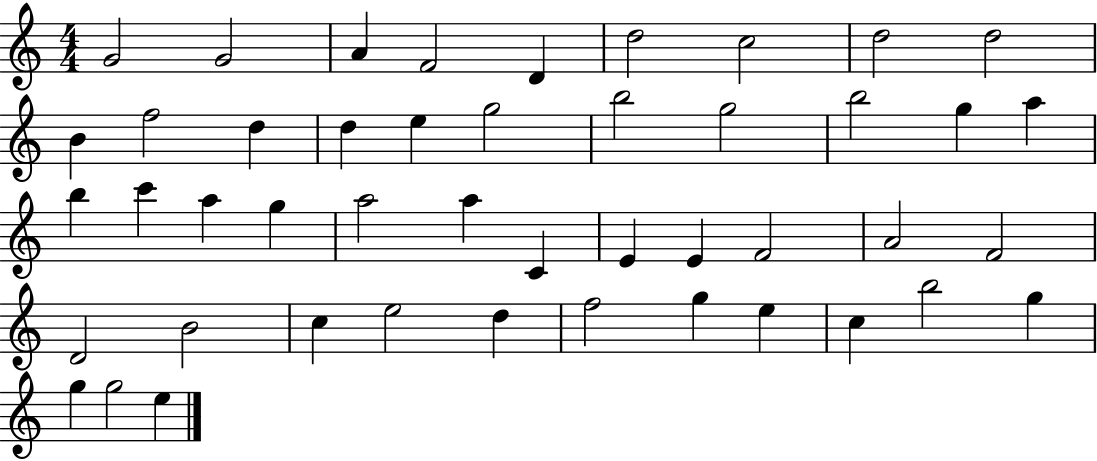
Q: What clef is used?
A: treble